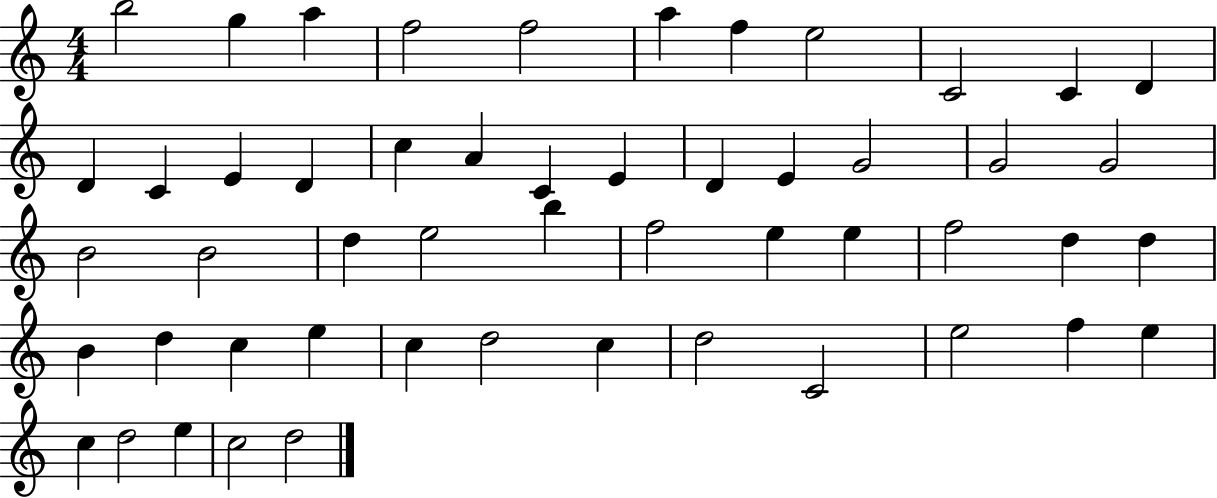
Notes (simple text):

B5/h G5/q A5/q F5/h F5/h A5/q F5/q E5/h C4/h C4/q D4/q D4/q C4/q E4/q D4/q C5/q A4/q C4/q E4/q D4/q E4/q G4/h G4/h G4/h B4/h B4/h D5/q E5/h B5/q F5/h E5/q E5/q F5/h D5/q D5/q B4/q D5/q C5/q E5/q C5/q D5/h C5/q D5/h C4/h E5/h F5/q E5/q C5/q D5/h E5/q C5/h D5/h